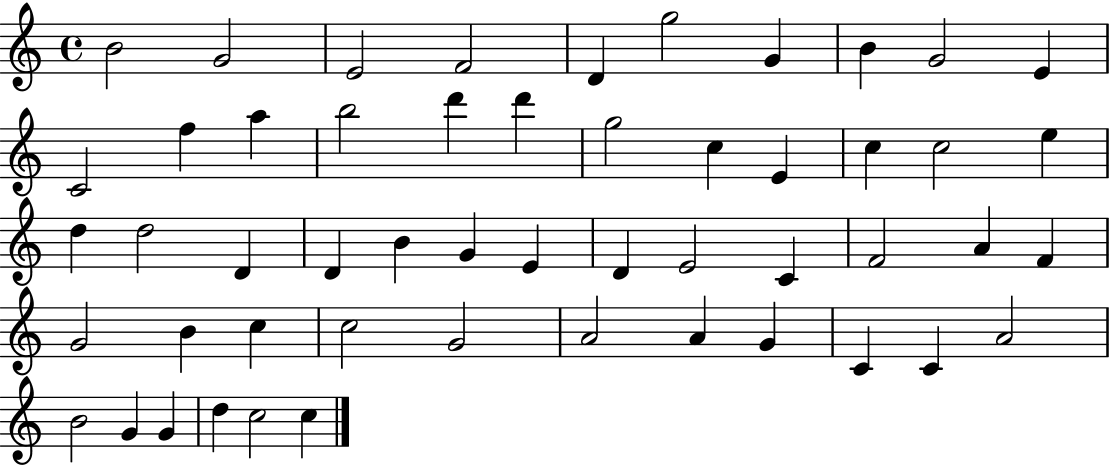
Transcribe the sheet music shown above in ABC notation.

X:1
T:
M:C
L:1/8
K:C
B4 G4 | E4 F4 | D2 g4 G2 | B2 G4 E2 |
C4 f2 a2 | b4 d'2 d'2 | g4 c2 E2 | c2 c4 e2 |
d2 d4 D2 | D2 B2 G2 E2 | D2 E4 C2 | F4 A2 F2 |
G4 B2 c2 | c4 G4 | A4 A2 G2 | C2 C2 A4 |
B4 G2 G2 | d2 c4 c2 |]